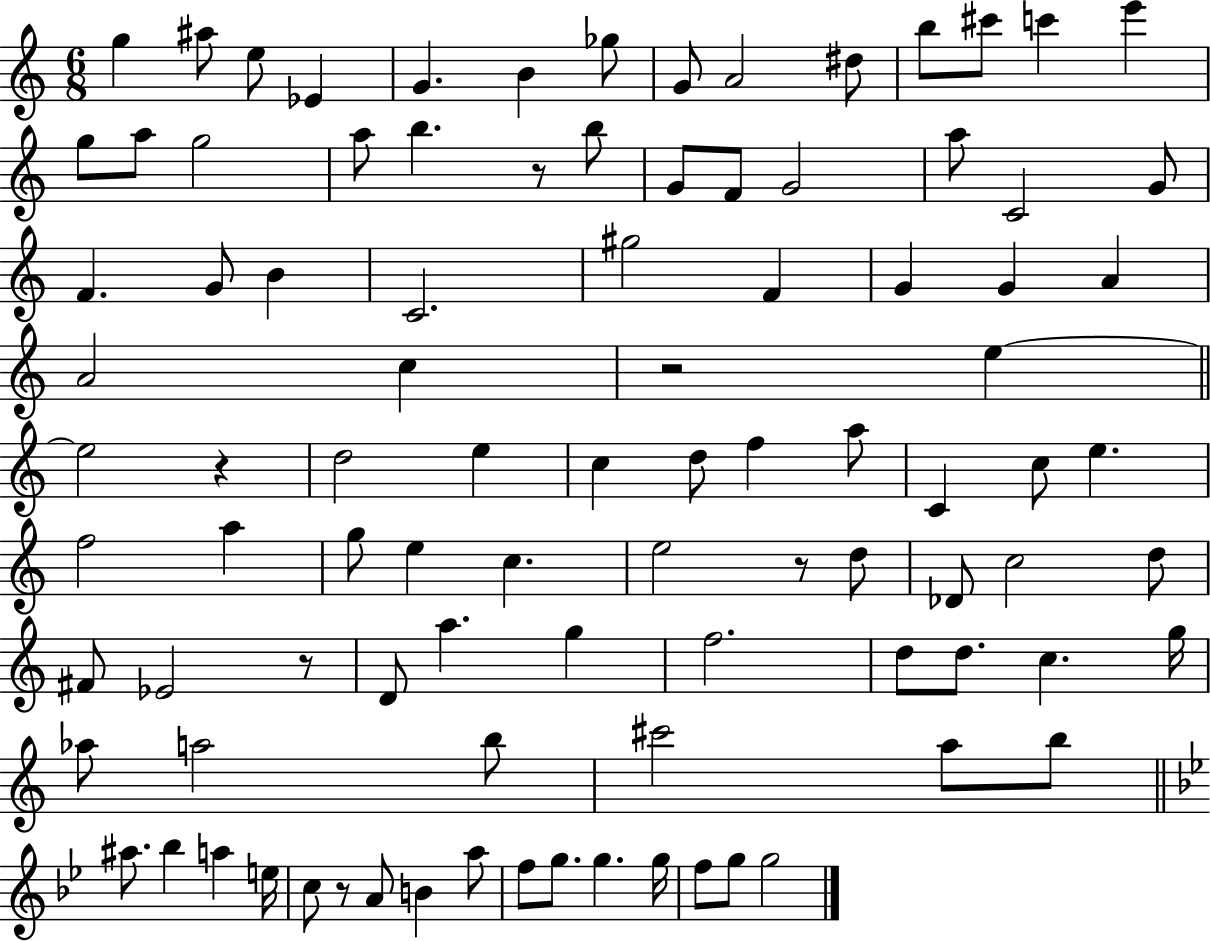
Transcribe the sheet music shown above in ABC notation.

X:1
T:
M:6/8
L:1/8
K:C
g2 ^a e _E2 | G3 B2 _g | G A4 ^d | b ^c' =c'2 e'2 |
g a g4 | a b3 z b | G F G4 | a C4 G |
F3 G B2 | C6 | ^g4 F2 | G2 G2 A2 |
A4 c2 | z4 e2- ||
K:C
e4 z2 | d4 e2 | c2 d f2 a | C2 c e3 |
f4 a2 | g e2 c3 | e4 z d | _D c4 =d |
^F _E4 z | D a3 g2 | f6 | d d3/2 c3 g/2 |
_a =a4 b | ^c'4 a b ||
K:Bb
^a3/2 b2 =a2 =e/2 | c z A =B2 a | f g3/2 g3 g/2 | f g g4 |]